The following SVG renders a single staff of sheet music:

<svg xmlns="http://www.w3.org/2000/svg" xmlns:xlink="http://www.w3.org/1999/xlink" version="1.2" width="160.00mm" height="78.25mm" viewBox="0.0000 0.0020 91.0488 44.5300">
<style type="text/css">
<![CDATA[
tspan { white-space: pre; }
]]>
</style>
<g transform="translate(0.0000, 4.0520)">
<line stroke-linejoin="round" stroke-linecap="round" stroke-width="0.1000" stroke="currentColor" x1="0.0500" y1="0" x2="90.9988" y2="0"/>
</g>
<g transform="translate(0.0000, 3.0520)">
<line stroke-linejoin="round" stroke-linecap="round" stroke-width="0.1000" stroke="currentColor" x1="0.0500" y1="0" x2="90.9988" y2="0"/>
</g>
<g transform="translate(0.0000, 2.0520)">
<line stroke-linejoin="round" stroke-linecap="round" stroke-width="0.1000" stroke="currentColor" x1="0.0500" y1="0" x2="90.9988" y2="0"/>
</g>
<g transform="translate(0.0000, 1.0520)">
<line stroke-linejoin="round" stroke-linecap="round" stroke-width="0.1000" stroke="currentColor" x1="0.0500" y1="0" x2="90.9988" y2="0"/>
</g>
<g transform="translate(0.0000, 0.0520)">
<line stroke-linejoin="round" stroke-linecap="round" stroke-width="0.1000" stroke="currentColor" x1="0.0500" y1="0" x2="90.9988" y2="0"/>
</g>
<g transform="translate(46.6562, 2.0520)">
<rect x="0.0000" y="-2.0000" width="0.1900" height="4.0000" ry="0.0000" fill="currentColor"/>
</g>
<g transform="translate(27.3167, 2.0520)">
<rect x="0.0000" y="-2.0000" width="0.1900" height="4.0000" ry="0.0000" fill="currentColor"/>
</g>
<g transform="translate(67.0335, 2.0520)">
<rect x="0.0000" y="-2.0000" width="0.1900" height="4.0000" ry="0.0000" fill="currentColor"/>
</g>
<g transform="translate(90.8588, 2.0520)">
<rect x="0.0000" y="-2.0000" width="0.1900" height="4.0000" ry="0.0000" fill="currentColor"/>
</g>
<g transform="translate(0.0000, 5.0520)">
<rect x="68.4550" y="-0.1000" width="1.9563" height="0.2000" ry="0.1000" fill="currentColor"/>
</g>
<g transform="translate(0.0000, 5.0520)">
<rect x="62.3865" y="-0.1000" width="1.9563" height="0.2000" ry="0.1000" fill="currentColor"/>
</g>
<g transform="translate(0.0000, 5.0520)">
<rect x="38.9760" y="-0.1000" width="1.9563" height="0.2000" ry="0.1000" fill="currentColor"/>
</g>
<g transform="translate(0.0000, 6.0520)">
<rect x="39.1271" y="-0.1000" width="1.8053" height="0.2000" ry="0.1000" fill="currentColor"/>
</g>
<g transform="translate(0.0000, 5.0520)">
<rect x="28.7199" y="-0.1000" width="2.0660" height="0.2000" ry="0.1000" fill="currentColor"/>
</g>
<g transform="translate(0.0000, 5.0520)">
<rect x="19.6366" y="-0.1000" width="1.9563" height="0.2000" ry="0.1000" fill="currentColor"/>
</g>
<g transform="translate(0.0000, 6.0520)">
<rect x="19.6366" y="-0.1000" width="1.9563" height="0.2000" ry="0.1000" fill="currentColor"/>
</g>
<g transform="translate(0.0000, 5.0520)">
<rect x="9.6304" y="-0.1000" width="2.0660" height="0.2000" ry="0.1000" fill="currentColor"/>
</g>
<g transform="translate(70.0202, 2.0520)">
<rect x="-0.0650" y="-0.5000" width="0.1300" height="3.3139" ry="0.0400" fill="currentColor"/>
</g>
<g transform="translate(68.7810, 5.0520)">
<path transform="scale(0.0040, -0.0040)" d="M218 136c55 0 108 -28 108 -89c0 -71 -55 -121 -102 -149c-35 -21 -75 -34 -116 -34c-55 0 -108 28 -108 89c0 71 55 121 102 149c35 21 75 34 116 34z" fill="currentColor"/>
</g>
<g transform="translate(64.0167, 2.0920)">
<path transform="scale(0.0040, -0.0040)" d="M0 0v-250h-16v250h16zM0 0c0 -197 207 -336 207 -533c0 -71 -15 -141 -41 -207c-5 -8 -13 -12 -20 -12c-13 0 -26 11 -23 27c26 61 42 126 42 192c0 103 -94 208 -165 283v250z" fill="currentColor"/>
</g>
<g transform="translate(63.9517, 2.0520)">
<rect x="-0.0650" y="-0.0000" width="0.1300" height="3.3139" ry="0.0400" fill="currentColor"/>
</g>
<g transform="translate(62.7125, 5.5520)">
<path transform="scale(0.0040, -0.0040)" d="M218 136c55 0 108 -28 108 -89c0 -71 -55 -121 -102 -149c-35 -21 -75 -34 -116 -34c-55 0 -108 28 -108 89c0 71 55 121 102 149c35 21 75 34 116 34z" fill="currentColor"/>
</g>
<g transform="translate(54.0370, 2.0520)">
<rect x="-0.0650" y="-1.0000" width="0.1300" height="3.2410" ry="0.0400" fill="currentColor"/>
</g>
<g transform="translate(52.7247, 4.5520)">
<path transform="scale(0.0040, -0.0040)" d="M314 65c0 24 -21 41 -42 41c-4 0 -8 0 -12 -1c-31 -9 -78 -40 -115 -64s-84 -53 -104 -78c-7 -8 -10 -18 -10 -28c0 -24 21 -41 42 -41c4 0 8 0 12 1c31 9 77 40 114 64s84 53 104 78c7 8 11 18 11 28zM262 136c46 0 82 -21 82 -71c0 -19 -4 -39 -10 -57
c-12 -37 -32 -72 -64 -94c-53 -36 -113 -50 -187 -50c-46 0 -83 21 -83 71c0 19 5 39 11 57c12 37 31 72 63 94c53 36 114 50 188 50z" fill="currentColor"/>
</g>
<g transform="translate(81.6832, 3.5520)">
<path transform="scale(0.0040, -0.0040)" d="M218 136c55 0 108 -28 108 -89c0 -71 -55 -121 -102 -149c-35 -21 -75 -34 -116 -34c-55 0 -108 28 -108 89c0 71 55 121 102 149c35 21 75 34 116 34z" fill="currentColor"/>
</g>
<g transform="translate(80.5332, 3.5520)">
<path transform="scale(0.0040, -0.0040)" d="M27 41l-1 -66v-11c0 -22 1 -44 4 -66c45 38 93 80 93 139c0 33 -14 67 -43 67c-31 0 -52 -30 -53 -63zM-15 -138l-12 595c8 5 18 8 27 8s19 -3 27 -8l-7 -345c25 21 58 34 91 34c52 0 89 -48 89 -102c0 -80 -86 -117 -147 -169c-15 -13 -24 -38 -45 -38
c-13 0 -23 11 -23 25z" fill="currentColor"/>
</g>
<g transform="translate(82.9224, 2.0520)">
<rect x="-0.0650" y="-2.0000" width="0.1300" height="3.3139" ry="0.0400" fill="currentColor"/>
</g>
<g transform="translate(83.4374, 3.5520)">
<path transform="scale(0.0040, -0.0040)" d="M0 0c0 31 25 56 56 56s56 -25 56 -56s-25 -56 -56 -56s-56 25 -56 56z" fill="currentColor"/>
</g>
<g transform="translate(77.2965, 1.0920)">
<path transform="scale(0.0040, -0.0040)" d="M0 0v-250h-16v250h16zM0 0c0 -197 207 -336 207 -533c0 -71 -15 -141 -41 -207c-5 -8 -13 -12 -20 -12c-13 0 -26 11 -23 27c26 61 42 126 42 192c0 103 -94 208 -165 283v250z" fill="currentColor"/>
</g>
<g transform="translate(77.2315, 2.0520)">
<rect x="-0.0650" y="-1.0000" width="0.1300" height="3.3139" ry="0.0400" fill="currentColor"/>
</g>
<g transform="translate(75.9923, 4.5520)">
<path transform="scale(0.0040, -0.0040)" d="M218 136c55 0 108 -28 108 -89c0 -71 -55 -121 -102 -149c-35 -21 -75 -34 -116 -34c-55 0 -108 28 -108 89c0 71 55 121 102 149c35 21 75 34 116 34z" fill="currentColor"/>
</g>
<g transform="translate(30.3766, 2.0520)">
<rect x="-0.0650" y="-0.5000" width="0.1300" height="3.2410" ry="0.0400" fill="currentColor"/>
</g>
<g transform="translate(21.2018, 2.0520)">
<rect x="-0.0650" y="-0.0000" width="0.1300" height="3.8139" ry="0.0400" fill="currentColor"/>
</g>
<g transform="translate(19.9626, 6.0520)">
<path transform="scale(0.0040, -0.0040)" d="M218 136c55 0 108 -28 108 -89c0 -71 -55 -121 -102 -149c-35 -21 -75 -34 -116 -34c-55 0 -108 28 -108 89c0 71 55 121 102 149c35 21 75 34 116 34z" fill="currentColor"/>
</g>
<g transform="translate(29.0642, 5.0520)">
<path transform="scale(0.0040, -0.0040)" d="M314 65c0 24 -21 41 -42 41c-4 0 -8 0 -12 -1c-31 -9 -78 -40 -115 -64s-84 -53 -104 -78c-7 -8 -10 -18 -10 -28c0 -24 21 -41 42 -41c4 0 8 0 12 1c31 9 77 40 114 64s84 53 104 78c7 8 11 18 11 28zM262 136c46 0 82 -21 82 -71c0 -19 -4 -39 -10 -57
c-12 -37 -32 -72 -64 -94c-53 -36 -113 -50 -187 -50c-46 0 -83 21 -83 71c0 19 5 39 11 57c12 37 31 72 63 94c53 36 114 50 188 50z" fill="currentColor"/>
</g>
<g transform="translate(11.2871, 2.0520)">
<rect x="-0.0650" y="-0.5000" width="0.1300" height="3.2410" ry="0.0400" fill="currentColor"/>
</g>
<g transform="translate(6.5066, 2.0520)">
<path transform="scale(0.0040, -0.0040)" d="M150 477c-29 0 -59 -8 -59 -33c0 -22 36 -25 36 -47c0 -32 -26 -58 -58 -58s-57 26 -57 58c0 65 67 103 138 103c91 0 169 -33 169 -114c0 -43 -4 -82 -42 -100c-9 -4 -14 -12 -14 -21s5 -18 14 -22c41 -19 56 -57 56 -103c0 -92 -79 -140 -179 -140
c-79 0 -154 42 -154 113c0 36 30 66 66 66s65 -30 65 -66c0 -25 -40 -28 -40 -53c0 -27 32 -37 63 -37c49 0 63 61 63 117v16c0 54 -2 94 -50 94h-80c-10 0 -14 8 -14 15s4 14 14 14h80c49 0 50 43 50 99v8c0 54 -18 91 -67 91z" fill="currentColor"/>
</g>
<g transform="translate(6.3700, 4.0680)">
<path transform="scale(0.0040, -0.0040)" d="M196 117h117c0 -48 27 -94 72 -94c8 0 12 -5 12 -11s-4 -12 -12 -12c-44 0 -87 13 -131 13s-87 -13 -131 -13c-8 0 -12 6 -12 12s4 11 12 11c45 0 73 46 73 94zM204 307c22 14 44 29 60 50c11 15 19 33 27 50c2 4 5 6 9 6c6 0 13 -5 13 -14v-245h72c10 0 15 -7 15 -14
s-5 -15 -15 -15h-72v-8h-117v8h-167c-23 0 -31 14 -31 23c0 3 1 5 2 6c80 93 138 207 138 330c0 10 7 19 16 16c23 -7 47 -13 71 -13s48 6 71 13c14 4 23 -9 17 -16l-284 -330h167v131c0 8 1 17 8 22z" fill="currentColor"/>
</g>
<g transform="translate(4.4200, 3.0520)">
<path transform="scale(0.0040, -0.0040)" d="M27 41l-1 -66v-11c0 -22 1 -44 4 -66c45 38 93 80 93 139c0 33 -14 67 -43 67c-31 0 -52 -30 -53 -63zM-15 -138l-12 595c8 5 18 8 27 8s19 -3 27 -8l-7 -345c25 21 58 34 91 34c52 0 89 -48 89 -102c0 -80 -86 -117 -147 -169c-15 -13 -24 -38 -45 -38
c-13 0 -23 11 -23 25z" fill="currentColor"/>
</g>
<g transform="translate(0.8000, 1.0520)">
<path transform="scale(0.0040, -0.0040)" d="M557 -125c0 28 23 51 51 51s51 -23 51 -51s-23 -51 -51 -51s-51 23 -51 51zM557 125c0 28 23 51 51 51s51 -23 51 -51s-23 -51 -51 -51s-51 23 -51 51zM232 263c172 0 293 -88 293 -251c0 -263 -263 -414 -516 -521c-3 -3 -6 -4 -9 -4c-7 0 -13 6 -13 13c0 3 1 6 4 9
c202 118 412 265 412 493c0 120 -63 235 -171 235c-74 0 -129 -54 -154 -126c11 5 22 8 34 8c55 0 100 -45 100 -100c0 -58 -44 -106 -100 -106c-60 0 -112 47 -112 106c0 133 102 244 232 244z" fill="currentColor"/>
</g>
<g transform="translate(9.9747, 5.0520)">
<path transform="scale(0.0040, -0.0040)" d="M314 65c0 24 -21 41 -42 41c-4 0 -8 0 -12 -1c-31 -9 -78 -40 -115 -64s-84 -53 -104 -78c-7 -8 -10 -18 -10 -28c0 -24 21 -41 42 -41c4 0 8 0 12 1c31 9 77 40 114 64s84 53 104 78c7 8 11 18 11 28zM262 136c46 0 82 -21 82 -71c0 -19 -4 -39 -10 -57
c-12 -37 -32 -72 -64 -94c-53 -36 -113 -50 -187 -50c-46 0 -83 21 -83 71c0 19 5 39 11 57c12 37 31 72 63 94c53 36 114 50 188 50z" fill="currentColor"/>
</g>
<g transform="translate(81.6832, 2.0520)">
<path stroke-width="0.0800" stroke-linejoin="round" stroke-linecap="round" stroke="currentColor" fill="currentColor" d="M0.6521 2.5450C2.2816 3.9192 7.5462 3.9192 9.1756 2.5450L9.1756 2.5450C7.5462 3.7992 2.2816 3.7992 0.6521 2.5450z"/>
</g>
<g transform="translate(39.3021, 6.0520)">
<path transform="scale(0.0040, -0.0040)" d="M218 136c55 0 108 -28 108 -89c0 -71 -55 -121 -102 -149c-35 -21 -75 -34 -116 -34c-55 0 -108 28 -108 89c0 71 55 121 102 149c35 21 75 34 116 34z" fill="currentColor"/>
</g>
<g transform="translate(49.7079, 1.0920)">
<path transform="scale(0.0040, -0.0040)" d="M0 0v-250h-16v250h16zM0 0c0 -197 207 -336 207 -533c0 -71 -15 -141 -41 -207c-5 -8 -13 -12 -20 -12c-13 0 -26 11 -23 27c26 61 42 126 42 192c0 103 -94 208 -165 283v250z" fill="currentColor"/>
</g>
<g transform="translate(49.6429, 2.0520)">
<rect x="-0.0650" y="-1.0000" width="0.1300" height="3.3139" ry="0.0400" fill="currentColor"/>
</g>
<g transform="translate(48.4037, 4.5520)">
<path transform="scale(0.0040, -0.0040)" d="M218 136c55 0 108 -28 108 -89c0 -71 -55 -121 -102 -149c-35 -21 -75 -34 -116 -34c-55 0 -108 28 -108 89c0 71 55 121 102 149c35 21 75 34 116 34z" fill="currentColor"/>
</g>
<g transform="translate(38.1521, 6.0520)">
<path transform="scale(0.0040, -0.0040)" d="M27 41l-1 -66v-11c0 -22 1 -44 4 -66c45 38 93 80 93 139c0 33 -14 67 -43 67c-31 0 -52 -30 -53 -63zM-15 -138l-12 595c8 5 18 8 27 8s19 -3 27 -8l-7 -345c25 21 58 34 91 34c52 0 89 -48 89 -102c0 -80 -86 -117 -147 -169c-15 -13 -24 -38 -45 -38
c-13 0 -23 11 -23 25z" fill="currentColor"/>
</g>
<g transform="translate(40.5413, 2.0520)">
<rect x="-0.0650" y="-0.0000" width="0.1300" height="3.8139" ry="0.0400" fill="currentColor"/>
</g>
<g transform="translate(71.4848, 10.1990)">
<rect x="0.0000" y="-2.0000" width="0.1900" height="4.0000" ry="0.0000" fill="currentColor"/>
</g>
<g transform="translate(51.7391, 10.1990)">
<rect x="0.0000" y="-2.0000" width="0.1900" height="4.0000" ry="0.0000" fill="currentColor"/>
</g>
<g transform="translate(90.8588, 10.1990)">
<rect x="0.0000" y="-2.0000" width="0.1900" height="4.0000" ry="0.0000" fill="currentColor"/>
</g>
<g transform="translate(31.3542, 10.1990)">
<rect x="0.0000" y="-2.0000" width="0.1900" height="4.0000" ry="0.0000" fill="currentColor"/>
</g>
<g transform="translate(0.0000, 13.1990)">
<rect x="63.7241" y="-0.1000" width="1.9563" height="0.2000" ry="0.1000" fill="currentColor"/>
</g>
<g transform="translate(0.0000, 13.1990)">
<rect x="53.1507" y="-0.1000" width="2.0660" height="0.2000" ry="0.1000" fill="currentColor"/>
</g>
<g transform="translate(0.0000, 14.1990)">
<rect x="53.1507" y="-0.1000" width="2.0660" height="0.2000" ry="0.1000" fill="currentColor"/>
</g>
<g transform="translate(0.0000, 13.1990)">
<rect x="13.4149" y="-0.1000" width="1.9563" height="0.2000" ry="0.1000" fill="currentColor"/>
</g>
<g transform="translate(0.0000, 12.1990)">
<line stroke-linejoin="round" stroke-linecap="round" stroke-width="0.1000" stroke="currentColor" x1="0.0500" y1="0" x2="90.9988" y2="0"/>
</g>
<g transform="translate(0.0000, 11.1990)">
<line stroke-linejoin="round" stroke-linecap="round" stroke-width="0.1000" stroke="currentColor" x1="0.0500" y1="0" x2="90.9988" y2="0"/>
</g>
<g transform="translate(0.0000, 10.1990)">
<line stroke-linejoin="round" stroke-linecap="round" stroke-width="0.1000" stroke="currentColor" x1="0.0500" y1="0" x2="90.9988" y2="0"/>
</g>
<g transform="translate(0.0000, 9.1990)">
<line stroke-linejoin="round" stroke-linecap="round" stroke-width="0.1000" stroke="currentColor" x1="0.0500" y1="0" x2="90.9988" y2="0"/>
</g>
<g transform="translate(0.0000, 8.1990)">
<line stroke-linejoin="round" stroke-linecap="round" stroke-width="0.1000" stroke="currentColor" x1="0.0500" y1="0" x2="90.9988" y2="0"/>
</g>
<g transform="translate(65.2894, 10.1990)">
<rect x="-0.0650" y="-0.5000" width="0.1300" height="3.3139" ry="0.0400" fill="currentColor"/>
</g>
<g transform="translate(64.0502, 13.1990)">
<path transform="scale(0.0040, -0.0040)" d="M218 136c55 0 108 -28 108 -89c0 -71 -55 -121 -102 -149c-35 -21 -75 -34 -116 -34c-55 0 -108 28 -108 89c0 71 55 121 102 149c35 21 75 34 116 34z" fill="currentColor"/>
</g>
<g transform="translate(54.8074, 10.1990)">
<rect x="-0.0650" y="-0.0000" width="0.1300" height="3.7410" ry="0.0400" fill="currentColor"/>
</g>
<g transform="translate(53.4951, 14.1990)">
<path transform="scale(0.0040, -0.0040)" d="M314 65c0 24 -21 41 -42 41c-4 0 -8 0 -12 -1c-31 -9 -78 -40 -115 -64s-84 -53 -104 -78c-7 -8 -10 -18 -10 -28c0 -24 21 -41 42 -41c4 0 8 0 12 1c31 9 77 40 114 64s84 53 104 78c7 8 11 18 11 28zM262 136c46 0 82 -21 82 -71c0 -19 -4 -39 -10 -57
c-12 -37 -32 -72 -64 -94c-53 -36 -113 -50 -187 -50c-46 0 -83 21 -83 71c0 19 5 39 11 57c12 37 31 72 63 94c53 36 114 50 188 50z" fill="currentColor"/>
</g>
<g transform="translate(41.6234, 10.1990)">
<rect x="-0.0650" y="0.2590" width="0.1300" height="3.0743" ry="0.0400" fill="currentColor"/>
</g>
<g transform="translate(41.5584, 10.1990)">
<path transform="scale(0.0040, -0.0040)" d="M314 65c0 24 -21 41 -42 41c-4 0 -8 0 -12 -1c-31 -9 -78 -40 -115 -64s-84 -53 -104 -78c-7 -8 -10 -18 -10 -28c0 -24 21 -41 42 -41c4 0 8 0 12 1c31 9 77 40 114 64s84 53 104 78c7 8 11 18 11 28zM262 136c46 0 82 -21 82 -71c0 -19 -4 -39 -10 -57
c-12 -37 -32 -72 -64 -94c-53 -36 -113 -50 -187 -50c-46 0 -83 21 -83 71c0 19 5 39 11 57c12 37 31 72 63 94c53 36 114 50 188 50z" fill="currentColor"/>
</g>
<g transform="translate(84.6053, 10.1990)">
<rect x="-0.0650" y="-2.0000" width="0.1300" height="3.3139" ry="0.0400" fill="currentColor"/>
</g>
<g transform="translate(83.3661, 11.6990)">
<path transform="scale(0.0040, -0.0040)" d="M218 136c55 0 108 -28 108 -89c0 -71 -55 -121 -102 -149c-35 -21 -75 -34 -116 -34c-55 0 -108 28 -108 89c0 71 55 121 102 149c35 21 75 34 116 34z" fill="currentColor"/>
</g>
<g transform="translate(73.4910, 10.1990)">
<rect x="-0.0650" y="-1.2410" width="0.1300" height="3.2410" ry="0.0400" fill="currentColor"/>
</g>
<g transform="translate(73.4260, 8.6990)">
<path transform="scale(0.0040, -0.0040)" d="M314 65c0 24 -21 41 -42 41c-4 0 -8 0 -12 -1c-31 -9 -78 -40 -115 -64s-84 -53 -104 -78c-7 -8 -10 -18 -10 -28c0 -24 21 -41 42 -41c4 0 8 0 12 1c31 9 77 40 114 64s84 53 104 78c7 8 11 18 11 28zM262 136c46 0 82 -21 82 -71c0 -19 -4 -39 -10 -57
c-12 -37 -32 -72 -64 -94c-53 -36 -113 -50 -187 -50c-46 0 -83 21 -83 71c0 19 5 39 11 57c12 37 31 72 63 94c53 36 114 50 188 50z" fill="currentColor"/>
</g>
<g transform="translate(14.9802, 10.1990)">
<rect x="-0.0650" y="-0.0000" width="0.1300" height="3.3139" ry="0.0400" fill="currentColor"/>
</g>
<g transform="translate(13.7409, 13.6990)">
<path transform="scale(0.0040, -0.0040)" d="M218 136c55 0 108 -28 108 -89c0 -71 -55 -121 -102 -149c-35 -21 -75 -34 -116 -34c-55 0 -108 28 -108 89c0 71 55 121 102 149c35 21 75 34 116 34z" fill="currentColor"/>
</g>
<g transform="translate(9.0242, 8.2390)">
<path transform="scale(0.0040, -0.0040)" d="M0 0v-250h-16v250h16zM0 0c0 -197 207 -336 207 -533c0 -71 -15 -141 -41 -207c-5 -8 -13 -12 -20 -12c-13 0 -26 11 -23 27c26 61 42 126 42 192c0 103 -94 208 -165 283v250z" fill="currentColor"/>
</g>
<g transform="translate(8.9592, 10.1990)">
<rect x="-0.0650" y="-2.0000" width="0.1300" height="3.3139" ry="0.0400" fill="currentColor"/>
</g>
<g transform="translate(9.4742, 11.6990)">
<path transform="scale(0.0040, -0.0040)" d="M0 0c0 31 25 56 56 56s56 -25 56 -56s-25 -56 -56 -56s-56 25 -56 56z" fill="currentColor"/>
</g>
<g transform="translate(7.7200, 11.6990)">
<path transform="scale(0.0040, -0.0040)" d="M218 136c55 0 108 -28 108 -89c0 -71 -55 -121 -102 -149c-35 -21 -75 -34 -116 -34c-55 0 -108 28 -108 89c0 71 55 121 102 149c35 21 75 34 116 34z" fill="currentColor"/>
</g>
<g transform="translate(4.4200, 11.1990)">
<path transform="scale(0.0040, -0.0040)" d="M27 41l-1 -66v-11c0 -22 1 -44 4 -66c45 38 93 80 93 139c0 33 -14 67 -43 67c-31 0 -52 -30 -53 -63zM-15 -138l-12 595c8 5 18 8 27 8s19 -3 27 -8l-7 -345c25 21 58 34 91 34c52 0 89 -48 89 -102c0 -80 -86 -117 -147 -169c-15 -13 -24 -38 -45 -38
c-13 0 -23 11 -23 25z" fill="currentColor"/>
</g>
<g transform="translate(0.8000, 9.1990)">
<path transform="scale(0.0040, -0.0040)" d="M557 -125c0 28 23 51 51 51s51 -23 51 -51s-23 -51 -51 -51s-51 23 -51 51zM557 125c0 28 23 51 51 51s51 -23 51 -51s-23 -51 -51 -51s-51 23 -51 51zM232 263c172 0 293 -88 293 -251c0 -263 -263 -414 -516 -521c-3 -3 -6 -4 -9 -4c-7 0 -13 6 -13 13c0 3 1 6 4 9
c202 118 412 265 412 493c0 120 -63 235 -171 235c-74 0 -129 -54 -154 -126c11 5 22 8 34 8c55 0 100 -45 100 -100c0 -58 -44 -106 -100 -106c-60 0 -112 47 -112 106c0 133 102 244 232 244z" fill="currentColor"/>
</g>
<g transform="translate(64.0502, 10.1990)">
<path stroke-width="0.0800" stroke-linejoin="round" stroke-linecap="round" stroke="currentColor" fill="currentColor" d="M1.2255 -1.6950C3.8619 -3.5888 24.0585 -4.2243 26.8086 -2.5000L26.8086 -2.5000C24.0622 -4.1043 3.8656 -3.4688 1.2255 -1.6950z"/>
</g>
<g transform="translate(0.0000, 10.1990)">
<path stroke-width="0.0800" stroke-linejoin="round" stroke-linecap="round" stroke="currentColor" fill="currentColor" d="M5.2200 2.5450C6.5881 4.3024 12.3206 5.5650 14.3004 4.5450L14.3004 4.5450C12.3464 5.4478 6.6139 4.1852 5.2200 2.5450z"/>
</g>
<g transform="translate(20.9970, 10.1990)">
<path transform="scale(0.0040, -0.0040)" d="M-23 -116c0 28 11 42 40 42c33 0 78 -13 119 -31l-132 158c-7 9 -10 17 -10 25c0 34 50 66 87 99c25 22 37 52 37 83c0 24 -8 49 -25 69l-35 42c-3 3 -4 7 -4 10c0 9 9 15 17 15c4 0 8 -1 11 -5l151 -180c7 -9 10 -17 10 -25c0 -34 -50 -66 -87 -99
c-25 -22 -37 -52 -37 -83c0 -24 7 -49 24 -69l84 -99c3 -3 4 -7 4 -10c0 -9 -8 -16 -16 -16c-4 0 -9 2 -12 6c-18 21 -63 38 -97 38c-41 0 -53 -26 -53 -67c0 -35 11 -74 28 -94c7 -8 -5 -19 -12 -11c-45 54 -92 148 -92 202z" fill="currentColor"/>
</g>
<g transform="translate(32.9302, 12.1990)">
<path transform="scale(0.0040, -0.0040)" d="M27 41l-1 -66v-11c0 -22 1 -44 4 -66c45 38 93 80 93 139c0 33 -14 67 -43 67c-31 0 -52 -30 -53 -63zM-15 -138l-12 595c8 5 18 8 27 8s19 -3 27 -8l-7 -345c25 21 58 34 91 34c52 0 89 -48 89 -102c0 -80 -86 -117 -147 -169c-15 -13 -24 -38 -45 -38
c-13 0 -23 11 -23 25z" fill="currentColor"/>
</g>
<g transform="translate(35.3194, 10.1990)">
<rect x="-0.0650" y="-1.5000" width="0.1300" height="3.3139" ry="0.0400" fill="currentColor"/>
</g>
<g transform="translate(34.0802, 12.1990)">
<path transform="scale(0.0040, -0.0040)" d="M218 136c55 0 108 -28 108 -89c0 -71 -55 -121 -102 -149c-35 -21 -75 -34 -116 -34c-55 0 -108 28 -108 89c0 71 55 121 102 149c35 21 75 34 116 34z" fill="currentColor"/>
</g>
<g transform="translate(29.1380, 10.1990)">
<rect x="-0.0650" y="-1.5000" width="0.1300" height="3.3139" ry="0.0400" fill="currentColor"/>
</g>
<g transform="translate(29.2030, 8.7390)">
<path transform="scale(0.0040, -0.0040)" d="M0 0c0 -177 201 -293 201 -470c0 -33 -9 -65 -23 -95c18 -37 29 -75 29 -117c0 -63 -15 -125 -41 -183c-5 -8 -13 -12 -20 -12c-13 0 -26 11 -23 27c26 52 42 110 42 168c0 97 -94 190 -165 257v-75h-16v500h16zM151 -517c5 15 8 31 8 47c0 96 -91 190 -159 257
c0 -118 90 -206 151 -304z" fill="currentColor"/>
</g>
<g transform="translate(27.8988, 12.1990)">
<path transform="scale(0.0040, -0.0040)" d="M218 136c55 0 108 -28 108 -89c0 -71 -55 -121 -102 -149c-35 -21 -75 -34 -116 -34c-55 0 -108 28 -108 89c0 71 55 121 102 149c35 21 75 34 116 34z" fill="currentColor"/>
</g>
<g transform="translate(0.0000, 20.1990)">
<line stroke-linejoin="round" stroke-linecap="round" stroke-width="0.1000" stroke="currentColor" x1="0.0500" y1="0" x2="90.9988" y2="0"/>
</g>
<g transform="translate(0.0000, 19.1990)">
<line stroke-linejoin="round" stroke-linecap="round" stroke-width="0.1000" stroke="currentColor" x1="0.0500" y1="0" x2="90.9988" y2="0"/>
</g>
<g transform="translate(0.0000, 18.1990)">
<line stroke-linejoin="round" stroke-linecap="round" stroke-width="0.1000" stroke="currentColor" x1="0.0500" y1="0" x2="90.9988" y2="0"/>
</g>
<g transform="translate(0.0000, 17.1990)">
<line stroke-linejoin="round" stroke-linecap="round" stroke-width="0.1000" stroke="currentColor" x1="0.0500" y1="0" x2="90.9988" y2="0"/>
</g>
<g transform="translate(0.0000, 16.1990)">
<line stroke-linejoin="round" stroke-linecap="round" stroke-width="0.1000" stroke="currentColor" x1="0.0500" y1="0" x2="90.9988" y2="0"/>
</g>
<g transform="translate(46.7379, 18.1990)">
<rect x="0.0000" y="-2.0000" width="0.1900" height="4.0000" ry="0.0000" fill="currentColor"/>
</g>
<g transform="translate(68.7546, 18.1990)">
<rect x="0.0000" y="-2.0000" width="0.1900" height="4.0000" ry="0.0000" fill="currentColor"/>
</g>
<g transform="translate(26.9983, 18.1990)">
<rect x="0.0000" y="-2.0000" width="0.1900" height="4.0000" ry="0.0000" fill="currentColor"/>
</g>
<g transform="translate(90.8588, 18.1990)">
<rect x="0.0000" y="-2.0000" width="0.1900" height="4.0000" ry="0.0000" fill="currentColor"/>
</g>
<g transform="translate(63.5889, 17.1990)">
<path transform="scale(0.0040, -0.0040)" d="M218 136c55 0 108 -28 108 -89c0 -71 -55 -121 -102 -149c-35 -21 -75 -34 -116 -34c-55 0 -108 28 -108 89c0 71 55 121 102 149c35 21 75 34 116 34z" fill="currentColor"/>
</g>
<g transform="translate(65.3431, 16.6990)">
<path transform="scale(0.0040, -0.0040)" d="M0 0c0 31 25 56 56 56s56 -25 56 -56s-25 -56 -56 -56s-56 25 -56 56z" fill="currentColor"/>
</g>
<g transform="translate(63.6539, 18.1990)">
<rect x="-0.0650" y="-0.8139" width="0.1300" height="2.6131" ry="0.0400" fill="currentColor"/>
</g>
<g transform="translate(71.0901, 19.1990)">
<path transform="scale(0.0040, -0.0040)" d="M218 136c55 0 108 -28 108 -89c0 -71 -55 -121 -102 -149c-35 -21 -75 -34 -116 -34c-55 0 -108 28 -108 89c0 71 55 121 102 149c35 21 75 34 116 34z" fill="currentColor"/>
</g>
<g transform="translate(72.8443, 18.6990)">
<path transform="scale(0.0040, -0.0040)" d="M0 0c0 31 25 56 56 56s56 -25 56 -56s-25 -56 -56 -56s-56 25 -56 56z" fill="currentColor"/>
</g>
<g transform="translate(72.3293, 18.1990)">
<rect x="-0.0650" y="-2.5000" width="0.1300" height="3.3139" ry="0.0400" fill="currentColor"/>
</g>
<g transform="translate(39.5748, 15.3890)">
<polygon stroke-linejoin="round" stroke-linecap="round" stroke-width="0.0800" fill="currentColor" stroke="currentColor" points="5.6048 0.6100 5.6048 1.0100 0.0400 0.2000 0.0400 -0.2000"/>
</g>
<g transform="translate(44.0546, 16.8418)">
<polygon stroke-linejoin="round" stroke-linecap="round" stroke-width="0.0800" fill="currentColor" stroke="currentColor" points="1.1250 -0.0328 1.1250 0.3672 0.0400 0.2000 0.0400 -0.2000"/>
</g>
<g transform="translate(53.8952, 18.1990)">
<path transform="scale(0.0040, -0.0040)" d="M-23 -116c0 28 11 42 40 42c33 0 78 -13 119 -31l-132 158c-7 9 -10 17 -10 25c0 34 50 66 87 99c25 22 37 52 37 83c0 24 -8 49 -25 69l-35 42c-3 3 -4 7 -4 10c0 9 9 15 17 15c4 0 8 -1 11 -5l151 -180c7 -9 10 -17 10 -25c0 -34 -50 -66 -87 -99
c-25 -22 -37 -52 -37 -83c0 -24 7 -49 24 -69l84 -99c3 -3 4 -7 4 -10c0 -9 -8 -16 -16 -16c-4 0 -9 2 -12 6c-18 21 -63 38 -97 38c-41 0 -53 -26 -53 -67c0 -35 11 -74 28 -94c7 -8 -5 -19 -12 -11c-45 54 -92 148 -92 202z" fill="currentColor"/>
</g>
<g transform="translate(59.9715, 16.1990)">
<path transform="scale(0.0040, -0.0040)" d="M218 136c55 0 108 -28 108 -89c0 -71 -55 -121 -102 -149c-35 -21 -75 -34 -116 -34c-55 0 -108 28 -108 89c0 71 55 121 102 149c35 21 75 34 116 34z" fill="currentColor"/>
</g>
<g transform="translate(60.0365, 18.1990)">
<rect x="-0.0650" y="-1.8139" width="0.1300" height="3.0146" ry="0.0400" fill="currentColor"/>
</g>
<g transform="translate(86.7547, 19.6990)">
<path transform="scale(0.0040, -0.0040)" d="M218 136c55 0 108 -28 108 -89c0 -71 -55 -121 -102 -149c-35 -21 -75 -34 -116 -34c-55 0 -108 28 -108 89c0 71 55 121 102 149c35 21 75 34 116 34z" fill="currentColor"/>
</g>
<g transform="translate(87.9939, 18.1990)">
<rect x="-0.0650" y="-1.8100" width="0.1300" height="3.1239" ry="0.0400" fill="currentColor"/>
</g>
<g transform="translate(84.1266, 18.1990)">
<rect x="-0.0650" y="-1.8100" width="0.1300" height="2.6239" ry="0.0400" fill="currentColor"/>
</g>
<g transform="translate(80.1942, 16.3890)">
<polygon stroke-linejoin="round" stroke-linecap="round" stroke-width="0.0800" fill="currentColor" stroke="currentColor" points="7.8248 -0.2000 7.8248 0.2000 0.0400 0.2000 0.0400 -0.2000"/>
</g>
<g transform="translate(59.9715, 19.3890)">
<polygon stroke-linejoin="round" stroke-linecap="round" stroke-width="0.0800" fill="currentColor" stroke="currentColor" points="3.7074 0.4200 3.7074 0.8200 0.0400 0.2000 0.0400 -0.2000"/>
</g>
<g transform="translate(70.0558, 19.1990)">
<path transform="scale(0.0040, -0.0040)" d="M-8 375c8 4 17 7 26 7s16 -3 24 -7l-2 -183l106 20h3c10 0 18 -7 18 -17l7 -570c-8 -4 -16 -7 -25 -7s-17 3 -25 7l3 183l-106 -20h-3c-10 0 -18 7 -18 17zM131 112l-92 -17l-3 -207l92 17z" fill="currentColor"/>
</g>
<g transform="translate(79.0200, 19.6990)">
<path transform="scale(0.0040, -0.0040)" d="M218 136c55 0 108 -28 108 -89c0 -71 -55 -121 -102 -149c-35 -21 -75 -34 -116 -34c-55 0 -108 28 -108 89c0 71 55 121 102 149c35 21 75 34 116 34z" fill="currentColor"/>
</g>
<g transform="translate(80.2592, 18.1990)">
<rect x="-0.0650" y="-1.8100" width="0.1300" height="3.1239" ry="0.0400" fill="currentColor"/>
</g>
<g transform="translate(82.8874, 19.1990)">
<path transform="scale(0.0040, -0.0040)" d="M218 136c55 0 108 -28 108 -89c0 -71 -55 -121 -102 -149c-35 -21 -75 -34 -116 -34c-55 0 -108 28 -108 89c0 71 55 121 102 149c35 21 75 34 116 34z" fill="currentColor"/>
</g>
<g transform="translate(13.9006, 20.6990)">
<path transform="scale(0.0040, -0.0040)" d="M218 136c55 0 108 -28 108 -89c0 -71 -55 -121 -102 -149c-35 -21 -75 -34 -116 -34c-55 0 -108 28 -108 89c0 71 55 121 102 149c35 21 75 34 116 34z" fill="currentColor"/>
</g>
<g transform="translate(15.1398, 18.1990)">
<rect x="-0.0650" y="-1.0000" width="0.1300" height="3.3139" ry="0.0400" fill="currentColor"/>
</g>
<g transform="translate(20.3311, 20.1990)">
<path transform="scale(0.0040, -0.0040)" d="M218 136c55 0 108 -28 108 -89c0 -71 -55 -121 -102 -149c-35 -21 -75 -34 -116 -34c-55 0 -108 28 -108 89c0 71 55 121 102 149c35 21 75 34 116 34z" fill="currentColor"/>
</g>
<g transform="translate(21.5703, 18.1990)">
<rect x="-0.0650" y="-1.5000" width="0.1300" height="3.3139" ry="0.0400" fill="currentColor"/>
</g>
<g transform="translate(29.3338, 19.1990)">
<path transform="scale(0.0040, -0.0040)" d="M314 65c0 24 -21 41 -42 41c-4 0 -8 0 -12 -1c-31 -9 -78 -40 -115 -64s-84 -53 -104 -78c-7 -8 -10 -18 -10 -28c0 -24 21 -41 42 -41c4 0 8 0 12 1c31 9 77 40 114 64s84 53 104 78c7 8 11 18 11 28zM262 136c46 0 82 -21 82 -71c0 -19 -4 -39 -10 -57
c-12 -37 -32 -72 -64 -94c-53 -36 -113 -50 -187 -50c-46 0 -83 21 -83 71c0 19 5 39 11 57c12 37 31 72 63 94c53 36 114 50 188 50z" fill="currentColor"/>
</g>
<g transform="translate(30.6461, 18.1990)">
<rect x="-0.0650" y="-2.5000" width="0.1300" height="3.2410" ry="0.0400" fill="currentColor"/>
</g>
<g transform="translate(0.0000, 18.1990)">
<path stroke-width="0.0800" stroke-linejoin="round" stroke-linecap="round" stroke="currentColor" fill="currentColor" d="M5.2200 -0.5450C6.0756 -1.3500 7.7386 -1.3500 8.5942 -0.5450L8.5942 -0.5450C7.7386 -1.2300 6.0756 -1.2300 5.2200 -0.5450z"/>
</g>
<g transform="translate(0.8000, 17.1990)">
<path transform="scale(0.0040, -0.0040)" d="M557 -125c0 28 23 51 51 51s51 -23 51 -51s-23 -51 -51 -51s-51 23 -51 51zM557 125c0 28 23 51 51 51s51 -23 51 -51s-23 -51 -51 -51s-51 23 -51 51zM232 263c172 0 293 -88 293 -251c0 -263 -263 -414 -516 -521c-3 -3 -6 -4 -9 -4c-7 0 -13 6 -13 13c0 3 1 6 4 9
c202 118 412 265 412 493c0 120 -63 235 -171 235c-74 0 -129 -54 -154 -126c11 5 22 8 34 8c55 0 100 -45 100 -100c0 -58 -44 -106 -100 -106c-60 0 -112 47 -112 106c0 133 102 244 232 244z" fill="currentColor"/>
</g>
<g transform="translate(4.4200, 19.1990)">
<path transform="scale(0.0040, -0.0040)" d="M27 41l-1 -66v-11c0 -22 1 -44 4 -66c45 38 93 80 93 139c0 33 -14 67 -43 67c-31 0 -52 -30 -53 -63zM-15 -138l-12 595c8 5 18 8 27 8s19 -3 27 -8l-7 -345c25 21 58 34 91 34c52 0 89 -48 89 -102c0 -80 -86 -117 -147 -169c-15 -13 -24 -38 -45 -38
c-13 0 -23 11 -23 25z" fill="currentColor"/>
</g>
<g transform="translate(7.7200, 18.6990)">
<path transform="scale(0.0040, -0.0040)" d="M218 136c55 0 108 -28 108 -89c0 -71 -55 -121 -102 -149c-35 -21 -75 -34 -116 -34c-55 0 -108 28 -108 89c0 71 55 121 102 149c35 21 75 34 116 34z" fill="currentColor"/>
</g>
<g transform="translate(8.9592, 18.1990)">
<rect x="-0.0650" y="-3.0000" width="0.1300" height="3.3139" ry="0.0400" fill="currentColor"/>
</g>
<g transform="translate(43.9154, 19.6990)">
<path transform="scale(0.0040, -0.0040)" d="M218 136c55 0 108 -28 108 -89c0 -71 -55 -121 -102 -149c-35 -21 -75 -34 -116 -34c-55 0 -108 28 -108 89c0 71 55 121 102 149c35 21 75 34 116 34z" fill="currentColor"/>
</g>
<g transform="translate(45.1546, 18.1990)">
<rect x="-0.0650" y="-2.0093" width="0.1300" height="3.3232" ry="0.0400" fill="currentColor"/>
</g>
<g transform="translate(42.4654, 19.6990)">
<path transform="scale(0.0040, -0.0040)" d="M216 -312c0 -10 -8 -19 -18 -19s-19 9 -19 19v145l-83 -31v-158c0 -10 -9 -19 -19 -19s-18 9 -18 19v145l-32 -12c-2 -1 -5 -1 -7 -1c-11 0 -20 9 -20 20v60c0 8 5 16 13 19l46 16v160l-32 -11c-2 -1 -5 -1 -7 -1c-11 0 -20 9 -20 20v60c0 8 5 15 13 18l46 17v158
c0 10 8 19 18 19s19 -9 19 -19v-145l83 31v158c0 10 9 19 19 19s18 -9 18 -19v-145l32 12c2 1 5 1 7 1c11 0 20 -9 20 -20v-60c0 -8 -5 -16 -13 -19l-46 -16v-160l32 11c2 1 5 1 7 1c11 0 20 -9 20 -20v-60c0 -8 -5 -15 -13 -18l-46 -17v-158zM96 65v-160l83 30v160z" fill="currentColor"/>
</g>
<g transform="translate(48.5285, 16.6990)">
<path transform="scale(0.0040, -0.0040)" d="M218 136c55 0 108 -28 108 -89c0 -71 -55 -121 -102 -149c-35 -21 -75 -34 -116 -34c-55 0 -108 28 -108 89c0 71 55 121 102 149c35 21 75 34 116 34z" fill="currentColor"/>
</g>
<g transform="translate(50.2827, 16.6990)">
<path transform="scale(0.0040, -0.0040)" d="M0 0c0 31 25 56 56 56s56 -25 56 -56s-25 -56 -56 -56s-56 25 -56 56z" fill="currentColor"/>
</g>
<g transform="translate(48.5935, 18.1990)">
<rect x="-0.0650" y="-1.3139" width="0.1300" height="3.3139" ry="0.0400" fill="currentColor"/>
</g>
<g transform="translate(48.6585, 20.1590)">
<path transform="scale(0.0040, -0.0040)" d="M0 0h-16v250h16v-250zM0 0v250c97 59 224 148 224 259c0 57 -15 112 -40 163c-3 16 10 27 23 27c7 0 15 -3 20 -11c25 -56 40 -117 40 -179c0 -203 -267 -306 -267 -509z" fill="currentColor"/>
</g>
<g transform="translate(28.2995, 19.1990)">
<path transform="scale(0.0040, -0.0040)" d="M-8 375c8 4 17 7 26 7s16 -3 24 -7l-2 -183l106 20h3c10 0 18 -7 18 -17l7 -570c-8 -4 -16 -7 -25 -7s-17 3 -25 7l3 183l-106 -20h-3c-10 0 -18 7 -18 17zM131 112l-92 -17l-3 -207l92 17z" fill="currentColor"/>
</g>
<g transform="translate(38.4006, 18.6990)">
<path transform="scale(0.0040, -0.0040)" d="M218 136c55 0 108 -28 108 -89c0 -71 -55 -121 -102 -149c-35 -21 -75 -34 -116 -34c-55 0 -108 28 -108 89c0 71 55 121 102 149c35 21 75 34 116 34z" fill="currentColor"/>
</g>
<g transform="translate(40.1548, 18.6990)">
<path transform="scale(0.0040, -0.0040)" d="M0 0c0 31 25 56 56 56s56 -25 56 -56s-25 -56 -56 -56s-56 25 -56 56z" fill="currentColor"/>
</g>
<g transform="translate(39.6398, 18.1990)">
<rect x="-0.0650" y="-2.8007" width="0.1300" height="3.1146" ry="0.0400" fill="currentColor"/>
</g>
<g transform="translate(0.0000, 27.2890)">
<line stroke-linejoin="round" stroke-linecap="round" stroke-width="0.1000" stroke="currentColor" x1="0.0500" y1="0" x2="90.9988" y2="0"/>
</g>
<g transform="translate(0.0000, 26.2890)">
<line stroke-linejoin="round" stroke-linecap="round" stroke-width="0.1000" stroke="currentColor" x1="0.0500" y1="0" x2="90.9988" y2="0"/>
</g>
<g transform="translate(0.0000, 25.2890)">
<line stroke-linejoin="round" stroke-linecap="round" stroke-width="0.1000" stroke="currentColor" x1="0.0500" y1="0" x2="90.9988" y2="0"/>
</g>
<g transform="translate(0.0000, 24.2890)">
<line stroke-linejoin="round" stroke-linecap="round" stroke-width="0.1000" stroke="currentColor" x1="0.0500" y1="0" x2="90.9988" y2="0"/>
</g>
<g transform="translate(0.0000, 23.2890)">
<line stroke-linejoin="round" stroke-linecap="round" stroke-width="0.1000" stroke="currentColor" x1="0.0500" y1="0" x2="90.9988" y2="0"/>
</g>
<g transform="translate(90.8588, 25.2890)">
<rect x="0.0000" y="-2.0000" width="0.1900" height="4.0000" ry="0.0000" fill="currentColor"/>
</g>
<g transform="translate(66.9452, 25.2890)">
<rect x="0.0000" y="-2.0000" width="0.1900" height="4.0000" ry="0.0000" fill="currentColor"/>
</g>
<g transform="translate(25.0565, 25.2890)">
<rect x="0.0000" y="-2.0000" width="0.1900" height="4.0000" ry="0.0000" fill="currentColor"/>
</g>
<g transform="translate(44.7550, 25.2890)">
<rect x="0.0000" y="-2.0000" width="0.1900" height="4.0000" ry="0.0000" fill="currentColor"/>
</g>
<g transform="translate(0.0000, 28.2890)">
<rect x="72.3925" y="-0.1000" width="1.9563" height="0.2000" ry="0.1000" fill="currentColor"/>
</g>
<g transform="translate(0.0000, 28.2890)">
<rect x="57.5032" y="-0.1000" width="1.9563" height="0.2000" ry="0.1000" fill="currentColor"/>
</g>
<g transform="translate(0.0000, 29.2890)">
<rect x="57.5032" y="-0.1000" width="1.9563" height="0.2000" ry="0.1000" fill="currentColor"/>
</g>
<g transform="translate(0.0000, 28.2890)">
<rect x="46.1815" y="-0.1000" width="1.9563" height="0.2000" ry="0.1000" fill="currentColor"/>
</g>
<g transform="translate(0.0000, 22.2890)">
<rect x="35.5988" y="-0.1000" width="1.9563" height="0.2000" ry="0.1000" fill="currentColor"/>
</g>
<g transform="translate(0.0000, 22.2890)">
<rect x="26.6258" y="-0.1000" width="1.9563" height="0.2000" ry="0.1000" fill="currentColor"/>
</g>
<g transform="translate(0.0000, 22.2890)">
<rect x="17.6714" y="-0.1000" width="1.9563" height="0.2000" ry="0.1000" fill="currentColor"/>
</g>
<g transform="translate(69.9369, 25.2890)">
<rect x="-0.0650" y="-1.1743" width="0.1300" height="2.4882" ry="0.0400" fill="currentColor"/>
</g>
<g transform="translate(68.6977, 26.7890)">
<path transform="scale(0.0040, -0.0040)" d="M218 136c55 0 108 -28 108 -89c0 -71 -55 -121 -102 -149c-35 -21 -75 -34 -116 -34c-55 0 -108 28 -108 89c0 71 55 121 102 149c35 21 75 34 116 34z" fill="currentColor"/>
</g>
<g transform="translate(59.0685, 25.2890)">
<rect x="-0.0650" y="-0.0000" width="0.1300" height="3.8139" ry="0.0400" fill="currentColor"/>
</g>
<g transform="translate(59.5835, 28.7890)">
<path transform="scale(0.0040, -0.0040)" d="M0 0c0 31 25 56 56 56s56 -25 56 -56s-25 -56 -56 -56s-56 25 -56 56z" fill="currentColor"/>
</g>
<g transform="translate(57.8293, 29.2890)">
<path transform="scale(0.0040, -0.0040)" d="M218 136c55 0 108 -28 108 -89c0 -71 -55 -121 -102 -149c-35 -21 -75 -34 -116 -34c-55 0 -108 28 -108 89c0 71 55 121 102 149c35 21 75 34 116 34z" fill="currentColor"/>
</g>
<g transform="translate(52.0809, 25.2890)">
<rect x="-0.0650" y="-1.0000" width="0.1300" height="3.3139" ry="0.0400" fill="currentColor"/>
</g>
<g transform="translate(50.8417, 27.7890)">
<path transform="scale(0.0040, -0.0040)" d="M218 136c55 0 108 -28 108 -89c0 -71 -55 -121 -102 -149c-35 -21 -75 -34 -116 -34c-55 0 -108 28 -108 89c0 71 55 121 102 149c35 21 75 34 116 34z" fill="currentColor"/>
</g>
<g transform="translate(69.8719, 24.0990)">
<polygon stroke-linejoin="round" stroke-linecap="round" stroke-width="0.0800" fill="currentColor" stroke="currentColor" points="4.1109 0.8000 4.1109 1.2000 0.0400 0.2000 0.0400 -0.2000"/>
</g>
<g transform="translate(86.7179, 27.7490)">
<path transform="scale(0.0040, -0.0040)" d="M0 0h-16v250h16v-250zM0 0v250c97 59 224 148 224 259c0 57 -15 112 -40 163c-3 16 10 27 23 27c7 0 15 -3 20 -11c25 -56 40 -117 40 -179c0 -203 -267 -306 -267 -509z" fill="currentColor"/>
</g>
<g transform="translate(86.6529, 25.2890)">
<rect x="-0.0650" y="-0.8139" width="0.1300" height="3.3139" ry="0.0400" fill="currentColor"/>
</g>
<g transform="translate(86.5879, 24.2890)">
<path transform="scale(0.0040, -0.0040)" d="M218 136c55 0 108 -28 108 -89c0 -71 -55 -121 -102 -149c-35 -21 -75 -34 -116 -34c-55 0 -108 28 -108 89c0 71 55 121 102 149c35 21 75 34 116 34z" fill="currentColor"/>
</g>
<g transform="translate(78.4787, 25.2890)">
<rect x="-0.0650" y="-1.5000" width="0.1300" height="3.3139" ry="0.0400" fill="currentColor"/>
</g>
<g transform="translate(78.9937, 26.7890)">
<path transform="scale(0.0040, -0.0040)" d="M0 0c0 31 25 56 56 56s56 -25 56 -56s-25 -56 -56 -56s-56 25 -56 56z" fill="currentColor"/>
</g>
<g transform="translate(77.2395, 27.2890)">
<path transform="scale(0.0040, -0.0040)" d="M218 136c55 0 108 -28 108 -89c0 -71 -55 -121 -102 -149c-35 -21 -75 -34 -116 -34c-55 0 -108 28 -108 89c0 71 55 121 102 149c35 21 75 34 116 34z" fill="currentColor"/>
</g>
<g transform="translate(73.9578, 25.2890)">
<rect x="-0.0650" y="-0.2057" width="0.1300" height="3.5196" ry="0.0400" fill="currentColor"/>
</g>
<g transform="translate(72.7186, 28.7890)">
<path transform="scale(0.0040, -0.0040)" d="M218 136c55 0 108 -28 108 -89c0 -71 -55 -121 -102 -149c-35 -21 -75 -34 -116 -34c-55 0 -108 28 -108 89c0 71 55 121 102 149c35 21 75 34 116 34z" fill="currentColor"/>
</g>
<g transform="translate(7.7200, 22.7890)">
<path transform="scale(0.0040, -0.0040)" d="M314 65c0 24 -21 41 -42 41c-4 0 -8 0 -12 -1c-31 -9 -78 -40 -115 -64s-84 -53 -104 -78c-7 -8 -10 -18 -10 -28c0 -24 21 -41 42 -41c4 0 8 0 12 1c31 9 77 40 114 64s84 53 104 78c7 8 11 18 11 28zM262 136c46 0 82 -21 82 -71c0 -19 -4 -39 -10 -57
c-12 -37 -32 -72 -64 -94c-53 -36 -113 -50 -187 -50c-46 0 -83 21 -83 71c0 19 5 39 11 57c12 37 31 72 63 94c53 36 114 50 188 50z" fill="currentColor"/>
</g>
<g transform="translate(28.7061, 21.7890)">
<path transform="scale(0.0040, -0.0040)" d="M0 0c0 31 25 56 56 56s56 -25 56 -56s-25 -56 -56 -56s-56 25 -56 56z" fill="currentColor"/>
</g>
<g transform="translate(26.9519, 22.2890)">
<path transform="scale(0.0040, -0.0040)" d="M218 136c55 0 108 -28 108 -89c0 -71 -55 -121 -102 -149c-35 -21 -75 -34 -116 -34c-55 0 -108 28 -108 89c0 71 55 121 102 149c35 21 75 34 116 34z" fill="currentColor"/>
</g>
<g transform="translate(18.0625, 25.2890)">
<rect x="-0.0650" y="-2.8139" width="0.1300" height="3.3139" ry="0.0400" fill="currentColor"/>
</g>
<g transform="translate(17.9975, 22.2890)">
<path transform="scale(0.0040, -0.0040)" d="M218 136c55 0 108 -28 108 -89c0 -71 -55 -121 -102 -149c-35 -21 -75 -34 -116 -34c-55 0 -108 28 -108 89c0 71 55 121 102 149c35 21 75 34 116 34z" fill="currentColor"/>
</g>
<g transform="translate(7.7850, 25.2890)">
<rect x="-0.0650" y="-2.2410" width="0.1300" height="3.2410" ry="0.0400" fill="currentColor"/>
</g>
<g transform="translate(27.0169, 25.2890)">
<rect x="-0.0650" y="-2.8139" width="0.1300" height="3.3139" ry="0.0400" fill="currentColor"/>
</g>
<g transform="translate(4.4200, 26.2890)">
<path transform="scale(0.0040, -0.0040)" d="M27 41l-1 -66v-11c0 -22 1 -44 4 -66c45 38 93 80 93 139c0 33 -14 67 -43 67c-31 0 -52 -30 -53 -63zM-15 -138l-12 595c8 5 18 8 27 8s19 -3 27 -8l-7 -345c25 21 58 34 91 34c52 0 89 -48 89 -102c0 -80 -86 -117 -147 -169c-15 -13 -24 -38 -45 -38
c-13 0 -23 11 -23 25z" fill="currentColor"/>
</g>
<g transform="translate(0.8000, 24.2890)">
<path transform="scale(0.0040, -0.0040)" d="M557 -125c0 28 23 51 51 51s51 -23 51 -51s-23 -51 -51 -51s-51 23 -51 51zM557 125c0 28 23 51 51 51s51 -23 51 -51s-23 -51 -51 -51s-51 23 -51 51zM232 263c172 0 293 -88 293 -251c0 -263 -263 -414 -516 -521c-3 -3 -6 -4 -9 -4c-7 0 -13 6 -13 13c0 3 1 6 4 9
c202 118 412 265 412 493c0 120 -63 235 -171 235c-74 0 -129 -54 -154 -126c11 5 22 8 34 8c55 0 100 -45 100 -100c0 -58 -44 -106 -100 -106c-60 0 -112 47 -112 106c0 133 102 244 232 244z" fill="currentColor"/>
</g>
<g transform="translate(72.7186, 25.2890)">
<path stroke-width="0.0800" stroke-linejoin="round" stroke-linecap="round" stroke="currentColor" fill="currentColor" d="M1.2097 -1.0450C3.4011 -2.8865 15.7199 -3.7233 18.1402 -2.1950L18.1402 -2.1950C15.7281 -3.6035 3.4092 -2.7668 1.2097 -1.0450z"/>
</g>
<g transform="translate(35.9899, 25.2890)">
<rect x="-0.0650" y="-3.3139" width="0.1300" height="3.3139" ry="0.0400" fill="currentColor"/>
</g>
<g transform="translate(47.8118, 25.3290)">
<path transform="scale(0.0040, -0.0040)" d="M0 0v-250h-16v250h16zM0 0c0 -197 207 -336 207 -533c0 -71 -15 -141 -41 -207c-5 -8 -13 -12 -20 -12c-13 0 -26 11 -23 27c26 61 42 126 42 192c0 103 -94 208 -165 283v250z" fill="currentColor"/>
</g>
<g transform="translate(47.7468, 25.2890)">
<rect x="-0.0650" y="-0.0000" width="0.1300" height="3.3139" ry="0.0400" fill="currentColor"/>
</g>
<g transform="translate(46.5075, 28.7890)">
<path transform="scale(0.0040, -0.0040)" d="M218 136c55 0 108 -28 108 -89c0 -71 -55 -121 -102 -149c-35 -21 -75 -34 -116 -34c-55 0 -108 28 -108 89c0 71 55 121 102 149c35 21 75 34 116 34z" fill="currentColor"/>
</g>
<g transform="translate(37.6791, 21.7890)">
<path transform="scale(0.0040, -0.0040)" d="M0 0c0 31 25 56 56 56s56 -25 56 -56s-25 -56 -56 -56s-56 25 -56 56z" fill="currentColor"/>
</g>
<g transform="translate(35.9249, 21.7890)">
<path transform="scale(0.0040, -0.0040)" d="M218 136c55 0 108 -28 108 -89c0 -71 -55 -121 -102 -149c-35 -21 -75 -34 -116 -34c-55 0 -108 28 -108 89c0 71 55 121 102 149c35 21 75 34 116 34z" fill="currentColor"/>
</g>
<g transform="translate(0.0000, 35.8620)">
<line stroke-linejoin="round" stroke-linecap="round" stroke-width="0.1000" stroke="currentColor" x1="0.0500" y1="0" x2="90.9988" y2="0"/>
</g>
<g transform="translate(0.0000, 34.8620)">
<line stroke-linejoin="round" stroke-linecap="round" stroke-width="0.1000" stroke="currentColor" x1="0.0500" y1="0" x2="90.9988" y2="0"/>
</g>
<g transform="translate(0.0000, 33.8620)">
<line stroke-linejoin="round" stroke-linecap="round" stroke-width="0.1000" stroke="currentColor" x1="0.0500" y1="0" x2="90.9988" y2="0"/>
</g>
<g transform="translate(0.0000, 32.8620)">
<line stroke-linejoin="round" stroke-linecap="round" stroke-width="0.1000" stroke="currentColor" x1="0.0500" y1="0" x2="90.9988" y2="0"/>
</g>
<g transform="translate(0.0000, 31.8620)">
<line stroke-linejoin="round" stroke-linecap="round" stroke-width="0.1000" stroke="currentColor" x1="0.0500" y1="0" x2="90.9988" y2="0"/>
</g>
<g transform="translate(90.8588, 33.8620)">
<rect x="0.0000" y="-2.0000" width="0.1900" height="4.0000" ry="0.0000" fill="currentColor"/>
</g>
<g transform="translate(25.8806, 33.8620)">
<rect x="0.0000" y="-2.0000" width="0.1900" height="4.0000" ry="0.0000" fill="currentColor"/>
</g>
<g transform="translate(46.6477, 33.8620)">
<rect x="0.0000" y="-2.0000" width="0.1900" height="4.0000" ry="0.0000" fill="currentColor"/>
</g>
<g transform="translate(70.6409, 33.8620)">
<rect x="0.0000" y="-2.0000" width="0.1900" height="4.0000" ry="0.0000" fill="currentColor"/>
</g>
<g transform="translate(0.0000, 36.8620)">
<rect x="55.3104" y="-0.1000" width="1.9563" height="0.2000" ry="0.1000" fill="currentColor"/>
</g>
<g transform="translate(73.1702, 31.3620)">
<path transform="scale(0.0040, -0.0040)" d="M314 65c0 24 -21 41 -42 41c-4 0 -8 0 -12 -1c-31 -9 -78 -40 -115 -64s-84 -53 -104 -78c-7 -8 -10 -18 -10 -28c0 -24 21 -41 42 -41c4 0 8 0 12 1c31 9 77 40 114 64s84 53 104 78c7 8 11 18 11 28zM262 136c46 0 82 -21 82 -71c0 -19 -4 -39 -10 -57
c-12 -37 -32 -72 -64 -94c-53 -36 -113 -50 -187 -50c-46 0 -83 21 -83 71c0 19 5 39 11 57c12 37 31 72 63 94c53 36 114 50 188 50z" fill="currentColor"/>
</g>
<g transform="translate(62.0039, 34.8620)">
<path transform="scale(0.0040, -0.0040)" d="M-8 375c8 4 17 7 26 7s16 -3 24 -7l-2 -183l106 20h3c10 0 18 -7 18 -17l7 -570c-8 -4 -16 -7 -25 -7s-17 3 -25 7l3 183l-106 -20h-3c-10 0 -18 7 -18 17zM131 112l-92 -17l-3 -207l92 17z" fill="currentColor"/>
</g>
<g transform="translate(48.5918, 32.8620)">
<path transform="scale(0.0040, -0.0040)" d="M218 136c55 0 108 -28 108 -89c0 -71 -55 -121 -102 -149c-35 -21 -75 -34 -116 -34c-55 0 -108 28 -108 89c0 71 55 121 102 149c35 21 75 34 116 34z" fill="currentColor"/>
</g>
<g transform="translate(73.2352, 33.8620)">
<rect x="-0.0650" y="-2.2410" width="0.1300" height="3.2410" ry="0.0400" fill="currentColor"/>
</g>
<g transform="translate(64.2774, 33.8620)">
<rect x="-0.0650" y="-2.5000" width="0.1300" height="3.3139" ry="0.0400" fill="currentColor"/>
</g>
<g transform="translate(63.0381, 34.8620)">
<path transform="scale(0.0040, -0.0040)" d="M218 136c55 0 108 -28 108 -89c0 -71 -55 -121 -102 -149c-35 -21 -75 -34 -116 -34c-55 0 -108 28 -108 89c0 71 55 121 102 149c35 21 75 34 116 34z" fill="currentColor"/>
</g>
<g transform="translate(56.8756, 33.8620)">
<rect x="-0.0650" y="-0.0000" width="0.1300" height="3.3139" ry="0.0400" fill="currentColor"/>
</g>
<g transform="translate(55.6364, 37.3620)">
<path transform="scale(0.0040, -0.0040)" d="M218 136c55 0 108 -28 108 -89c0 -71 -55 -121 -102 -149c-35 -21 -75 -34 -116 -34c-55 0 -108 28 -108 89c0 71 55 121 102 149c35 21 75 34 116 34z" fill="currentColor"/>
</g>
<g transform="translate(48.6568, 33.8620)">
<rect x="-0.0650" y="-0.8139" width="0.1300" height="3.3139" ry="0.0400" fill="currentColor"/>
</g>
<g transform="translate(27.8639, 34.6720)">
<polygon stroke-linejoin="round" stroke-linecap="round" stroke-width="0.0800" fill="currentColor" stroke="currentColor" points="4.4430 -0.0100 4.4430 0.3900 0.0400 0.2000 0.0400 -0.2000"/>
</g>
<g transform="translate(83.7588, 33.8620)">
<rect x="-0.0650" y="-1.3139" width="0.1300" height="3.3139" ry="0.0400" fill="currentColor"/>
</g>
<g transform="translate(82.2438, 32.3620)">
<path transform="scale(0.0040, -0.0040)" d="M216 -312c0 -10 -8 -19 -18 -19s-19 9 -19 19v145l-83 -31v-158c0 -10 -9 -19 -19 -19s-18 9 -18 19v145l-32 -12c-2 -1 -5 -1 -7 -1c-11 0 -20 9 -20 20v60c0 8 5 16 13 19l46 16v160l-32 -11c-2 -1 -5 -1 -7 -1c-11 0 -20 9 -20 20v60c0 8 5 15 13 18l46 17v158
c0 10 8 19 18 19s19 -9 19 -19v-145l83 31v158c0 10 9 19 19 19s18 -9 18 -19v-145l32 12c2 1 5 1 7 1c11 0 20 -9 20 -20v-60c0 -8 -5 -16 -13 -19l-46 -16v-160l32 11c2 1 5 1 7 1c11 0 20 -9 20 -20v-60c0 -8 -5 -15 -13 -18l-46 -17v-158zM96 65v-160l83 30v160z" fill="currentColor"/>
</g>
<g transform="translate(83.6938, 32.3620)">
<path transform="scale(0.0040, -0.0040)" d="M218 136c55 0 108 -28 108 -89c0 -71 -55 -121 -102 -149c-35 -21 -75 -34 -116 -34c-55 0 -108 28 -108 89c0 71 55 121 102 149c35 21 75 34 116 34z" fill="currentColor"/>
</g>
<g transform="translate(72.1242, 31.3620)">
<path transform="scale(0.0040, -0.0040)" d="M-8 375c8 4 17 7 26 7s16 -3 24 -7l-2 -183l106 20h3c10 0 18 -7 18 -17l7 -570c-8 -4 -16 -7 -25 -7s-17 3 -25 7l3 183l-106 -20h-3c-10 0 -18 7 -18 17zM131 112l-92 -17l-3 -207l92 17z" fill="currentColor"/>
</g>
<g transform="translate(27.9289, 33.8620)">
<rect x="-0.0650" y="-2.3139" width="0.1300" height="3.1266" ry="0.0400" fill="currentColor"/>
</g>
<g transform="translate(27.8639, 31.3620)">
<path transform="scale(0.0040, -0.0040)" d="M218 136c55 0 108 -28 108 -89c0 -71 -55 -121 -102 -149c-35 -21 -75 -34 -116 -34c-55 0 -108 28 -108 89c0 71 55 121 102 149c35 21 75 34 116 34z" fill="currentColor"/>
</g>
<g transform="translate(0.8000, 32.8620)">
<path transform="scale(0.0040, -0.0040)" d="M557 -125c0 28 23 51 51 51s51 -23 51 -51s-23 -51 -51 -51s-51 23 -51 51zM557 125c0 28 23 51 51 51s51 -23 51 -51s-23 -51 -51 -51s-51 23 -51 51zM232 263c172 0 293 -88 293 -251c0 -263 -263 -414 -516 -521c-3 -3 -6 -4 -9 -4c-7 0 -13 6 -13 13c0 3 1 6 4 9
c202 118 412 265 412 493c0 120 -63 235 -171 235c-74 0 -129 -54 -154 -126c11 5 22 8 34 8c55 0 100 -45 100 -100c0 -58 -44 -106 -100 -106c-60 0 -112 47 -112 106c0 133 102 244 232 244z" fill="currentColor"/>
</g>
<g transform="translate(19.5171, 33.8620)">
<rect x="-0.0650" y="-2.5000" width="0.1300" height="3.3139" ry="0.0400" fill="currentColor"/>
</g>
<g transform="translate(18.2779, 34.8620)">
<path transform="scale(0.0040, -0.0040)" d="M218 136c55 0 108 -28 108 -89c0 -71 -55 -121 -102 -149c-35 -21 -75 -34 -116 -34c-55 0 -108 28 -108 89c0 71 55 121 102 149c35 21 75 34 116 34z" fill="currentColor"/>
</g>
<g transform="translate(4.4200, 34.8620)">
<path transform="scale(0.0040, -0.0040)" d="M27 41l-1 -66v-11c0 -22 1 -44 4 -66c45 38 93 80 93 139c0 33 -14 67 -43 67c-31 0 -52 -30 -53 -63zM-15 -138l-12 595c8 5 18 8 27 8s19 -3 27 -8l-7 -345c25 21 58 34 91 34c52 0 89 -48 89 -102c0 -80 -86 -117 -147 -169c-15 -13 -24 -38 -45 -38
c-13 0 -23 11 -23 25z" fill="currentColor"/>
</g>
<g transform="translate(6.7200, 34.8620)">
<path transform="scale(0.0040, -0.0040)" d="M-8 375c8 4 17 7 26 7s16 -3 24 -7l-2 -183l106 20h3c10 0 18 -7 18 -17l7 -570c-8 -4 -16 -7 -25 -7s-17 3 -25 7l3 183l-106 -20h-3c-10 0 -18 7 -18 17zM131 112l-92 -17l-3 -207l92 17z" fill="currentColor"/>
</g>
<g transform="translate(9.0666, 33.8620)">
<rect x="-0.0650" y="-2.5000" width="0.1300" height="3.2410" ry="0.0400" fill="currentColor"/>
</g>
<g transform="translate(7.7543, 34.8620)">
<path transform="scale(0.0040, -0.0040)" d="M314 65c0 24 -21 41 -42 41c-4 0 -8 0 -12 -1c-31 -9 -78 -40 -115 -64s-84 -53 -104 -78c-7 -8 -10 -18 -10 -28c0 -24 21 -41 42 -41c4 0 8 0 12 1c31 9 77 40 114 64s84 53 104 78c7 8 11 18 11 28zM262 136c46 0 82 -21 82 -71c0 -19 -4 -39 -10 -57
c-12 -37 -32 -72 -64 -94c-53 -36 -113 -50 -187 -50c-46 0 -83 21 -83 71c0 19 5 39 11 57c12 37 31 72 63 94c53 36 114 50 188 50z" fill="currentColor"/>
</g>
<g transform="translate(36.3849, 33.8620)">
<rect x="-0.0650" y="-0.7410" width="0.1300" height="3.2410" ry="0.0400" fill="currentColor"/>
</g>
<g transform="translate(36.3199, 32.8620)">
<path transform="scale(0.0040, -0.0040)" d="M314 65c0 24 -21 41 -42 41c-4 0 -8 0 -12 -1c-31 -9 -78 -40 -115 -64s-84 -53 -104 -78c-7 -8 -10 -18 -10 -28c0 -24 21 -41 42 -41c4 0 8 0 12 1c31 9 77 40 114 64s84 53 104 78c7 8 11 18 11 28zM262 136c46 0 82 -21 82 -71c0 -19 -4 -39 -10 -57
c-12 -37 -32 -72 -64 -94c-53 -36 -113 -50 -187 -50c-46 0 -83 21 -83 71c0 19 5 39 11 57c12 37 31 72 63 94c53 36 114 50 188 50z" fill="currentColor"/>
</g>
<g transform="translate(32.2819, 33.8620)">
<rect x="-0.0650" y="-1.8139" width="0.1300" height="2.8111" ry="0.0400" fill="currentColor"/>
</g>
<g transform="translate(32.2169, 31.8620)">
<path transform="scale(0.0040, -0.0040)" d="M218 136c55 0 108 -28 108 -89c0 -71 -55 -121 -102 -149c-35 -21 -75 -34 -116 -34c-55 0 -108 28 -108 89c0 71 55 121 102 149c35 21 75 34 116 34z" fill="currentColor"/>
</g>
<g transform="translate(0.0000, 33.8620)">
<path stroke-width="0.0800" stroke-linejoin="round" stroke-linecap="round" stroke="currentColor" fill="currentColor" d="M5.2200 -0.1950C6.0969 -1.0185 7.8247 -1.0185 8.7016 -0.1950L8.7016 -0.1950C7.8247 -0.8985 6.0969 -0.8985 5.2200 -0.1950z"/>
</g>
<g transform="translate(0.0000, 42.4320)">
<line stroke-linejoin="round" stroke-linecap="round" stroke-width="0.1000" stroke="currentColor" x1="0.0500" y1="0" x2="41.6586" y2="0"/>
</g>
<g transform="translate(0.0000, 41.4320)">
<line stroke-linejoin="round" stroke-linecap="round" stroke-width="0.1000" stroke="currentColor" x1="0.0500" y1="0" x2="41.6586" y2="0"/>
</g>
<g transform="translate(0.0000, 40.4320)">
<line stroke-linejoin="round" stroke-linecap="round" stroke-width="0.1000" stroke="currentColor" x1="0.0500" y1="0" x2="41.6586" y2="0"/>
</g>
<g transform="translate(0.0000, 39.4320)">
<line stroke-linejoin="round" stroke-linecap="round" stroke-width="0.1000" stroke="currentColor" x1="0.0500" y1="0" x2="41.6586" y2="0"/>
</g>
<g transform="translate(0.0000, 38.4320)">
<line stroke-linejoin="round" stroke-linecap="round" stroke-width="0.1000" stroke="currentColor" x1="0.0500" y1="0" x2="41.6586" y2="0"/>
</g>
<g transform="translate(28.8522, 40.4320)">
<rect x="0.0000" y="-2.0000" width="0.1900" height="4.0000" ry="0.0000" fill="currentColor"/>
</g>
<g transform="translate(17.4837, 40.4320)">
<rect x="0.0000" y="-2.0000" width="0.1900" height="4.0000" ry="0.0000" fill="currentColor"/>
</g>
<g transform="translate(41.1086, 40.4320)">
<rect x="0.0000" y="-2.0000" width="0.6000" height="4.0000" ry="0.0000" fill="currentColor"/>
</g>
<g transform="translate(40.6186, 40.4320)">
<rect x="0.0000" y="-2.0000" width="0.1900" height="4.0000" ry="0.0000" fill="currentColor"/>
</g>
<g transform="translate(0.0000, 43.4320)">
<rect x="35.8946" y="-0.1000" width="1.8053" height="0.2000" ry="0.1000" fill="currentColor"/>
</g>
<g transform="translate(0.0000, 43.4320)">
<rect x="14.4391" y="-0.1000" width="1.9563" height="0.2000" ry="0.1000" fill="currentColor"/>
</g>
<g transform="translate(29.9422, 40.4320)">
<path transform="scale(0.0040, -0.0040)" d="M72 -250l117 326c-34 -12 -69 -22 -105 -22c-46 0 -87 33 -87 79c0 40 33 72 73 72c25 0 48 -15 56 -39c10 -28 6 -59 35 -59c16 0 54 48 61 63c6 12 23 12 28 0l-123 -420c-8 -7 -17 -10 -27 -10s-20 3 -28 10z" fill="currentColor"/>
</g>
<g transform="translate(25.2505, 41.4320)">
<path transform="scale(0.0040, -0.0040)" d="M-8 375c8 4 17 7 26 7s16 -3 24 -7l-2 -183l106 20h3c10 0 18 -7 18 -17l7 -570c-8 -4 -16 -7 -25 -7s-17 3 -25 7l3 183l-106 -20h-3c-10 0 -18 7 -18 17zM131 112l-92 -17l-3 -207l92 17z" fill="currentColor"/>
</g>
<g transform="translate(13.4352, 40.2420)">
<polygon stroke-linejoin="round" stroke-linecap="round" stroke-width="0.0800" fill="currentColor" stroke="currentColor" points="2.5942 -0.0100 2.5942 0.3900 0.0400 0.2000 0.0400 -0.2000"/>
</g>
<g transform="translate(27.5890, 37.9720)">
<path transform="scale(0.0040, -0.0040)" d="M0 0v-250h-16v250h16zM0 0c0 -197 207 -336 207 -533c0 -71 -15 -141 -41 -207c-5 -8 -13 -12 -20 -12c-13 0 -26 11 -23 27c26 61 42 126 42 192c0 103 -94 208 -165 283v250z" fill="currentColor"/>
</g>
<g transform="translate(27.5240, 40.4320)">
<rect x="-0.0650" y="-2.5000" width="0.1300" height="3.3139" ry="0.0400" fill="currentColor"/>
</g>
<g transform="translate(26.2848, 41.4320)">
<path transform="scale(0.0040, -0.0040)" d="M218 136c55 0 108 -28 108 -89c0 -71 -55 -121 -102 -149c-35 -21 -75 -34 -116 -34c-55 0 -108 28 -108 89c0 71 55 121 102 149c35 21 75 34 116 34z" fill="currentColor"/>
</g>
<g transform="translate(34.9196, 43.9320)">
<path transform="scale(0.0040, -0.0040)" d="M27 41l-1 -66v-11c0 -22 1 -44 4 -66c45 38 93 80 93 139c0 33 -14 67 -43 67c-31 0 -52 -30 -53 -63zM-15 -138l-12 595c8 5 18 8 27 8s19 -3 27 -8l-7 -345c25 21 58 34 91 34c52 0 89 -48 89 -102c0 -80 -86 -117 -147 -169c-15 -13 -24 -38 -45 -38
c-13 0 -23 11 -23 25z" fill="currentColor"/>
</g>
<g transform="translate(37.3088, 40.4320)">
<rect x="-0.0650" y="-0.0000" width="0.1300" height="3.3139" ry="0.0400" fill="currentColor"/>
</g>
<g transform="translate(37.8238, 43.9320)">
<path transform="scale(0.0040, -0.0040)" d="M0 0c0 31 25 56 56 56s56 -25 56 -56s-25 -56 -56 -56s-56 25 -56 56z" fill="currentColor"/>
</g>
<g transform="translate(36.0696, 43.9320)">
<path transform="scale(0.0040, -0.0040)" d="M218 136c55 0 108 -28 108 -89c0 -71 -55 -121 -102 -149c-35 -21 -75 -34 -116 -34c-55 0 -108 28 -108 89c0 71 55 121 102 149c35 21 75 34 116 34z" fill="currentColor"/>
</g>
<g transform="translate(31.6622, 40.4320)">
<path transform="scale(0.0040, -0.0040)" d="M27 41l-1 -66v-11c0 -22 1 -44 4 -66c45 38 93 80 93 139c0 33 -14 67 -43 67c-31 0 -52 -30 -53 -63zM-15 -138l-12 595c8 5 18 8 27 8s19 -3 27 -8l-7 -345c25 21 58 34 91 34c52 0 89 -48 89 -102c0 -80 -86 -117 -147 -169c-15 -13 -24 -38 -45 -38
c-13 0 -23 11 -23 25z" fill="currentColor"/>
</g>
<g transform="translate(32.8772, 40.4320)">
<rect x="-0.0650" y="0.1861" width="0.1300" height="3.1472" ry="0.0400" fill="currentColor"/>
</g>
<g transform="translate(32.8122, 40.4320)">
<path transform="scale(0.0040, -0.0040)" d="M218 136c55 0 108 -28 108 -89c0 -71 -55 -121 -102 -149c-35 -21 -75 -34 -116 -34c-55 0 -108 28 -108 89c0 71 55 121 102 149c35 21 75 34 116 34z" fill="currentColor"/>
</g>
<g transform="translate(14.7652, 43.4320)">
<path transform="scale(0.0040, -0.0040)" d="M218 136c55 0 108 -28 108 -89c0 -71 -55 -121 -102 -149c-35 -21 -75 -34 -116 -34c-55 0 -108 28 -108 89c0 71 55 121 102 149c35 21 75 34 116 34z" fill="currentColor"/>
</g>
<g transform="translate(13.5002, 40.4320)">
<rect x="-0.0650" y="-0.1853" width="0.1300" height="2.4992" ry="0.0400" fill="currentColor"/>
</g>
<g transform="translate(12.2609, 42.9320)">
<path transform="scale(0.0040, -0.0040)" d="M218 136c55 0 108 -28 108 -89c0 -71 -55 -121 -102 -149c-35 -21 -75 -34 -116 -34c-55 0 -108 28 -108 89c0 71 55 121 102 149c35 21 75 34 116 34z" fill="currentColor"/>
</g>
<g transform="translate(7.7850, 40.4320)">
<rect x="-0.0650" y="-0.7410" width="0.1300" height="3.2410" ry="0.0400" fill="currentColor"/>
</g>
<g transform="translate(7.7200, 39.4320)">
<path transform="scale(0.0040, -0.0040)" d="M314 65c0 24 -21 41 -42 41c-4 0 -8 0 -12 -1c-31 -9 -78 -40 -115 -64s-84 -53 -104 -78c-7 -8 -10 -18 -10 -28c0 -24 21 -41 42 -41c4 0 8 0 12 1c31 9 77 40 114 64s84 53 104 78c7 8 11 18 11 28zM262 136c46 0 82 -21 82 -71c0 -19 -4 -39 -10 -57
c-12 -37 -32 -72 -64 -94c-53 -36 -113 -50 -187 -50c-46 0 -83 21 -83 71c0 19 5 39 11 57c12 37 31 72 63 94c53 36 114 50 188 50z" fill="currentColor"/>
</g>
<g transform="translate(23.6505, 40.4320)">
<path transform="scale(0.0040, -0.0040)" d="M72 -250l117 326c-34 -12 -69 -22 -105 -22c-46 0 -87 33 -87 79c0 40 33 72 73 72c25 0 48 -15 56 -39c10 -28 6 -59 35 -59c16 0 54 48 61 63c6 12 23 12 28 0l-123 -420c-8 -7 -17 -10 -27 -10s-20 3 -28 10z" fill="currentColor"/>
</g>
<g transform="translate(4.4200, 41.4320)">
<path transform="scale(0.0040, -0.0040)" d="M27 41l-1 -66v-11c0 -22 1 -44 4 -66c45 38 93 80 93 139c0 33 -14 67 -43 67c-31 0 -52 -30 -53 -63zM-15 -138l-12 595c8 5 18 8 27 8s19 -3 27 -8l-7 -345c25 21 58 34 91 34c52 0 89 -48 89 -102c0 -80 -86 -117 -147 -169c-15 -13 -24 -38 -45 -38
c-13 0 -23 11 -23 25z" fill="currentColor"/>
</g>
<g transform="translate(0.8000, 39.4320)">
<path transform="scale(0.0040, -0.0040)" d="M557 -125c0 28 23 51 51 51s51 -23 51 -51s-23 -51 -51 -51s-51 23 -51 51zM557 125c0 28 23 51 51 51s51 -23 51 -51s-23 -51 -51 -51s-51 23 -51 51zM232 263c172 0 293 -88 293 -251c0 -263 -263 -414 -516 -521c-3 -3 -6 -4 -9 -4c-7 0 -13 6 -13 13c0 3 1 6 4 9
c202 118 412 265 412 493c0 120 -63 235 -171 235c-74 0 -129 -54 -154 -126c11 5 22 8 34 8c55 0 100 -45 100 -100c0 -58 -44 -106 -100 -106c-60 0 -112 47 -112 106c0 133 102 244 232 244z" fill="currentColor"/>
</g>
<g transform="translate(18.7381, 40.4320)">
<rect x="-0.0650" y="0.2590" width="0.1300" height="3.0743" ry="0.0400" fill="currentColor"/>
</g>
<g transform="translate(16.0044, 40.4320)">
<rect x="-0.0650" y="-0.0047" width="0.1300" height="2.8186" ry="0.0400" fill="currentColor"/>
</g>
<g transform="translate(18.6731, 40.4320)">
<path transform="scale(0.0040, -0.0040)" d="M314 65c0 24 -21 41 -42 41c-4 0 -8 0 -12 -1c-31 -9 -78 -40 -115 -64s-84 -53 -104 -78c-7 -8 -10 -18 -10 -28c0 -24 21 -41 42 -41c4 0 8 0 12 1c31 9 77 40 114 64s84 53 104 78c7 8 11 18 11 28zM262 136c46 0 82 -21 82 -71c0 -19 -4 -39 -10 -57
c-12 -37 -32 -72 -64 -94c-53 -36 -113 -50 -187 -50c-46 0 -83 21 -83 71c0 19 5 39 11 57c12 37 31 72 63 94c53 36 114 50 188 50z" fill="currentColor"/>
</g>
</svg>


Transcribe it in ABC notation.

X:1
T:
M:3/4
L:1/8
K:F clef=bass
E,,4 C,,2 | E,,4 _C,,2 | F,, F,,4 D,, | E,,2 F,, (_A,,3 |
A,,3/2 D,,2) z2 G,,/2 | _G,,2 D,4 | C,,4 (E,,2 | G,4 A,,2 |
C,2) F,,2 G,,2 | =B,,4 C,3/2 ^A,,/2 | G,3/2 z2 A, F,3/2 | =B,,3 A,, =B,, A,, |
B,4 C2 | C3 D3 | D,, F,,2 C,,3 | A,, (D,, G,,3 F, |
=B,,4) =B,,2 | B, A, F,4 | F,2 D,,2 =B,,2 | =B,4 ^G,2 |
F,4 F,, E,, | D,4 z =B,, | z _D,2 _D,,3 |]